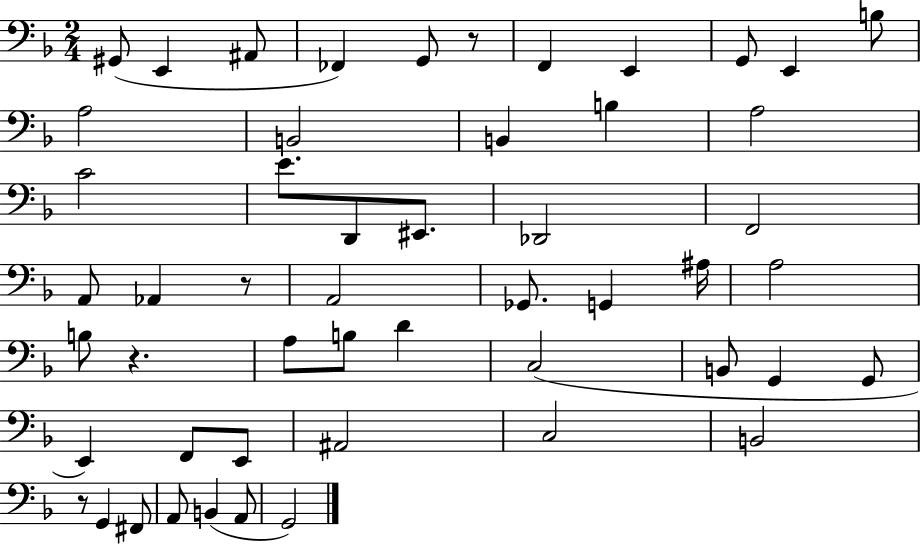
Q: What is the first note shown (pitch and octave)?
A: G#2